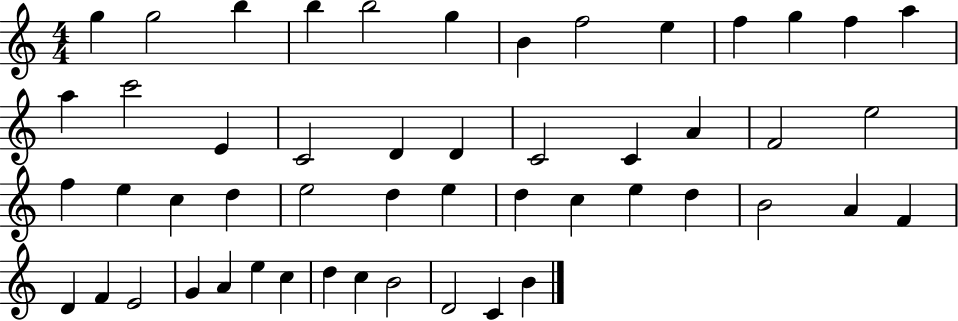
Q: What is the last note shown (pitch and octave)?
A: B4